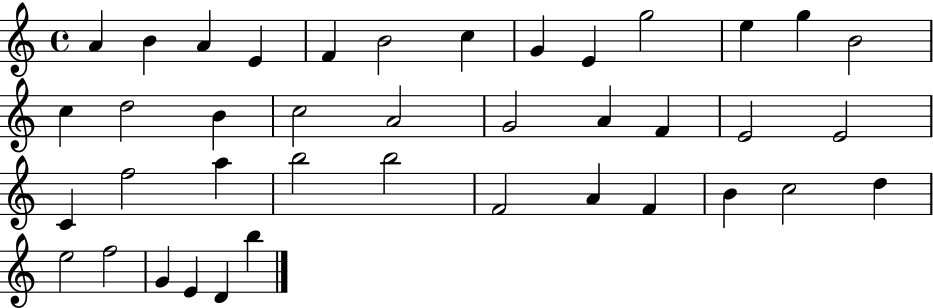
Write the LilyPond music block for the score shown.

{
  \clef treble
  \time 4/4
  \defaultTimeSignature
  \key c \major
  a'4 b'4 a'4 e'4 | f'4 b'2 c''4 | g'4 e'4 g''2 | e''4 g''4 b'2 | \break c''4 d''2 b'4 | c''2 a'2 | g'2 a'4 f'4 | e'2 e'2 | \break c'4 f''2 a''4 | b''2 b''2 | f'2 a'4 f'4 | b'4 c''2 d''4 | \break e''2 f''2 | g'4 e'4 d'4 b''4 | \bar "|."
}